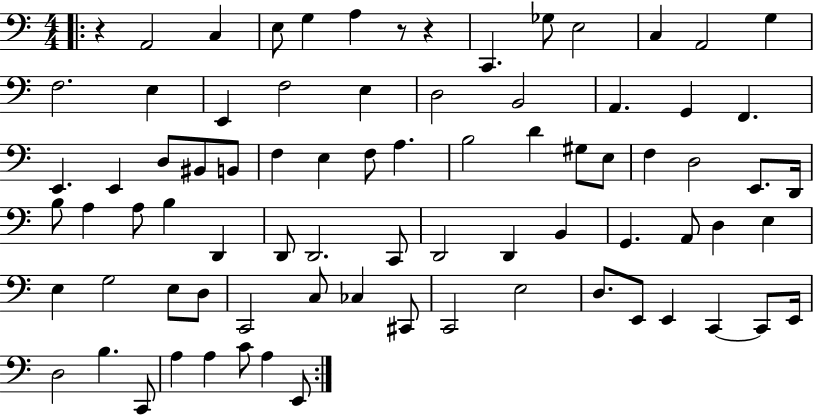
R/q A2/h C3/q E3/e G3/q A3/q R/e R/q C2/q. Gb3/e E3/h C3/q A2/h G3/q F3/h. E3/q E2/q F3/h E3/q D3/h B2/h A2/q. G2/q F2/q. E2/q. E2/q D3/e B#2/e B2/e F3/q E3/q F3/e A3/q. B3/h D4/q G#3/e E3/e F3/q D3/h E2/e. D2/s B3/e A3/q A3/e B3/q D2/q D2/e D2/h. C2/e D2/h D2/q B2/q G2/q. A2/e D3/q E3/q E3/q G3/h E3/e D3/e C2/h C3/e Cb3/q C#2/e C2/h E3/h D3/e. E2/e E2/q C2/q C2/e E2/s D3/h B3/q. C2/e A3/q A3/q C4/e A3/q E2/e